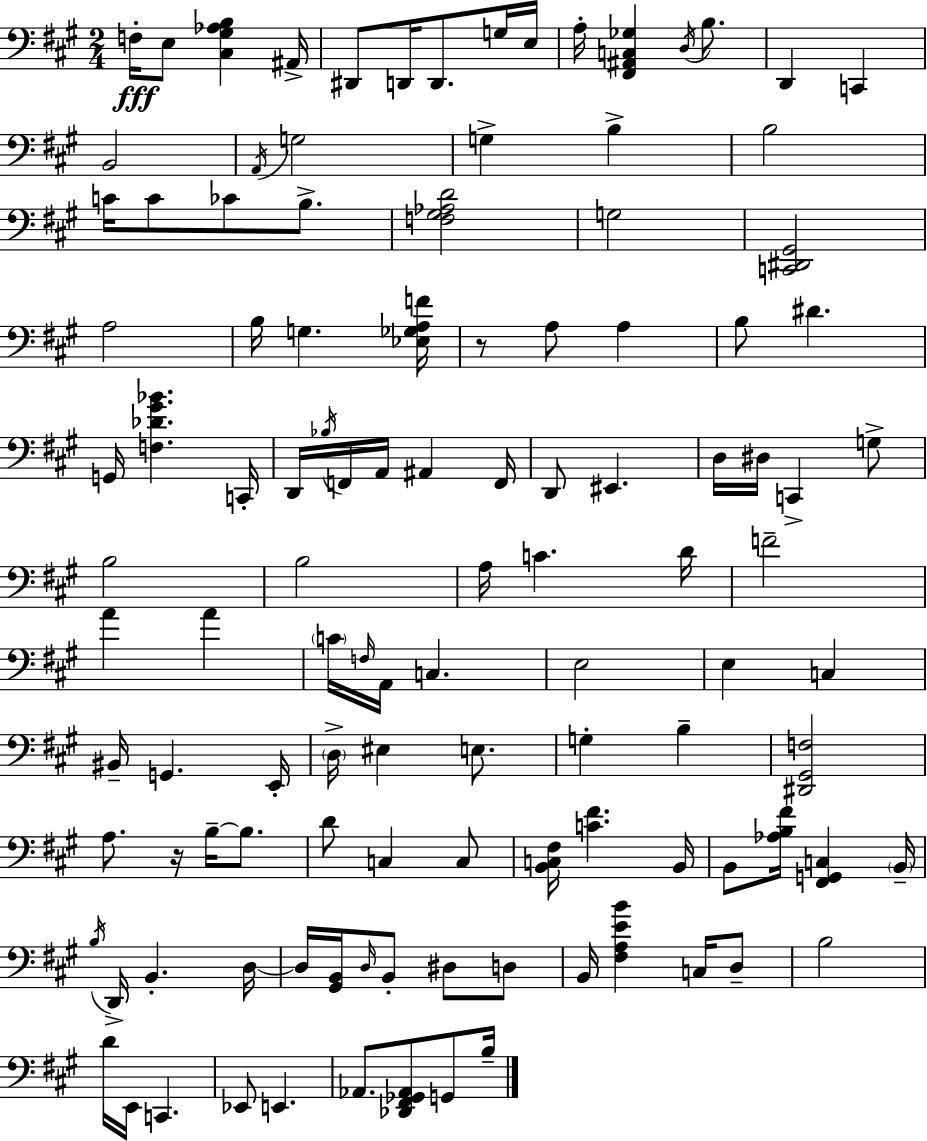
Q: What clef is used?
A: bass